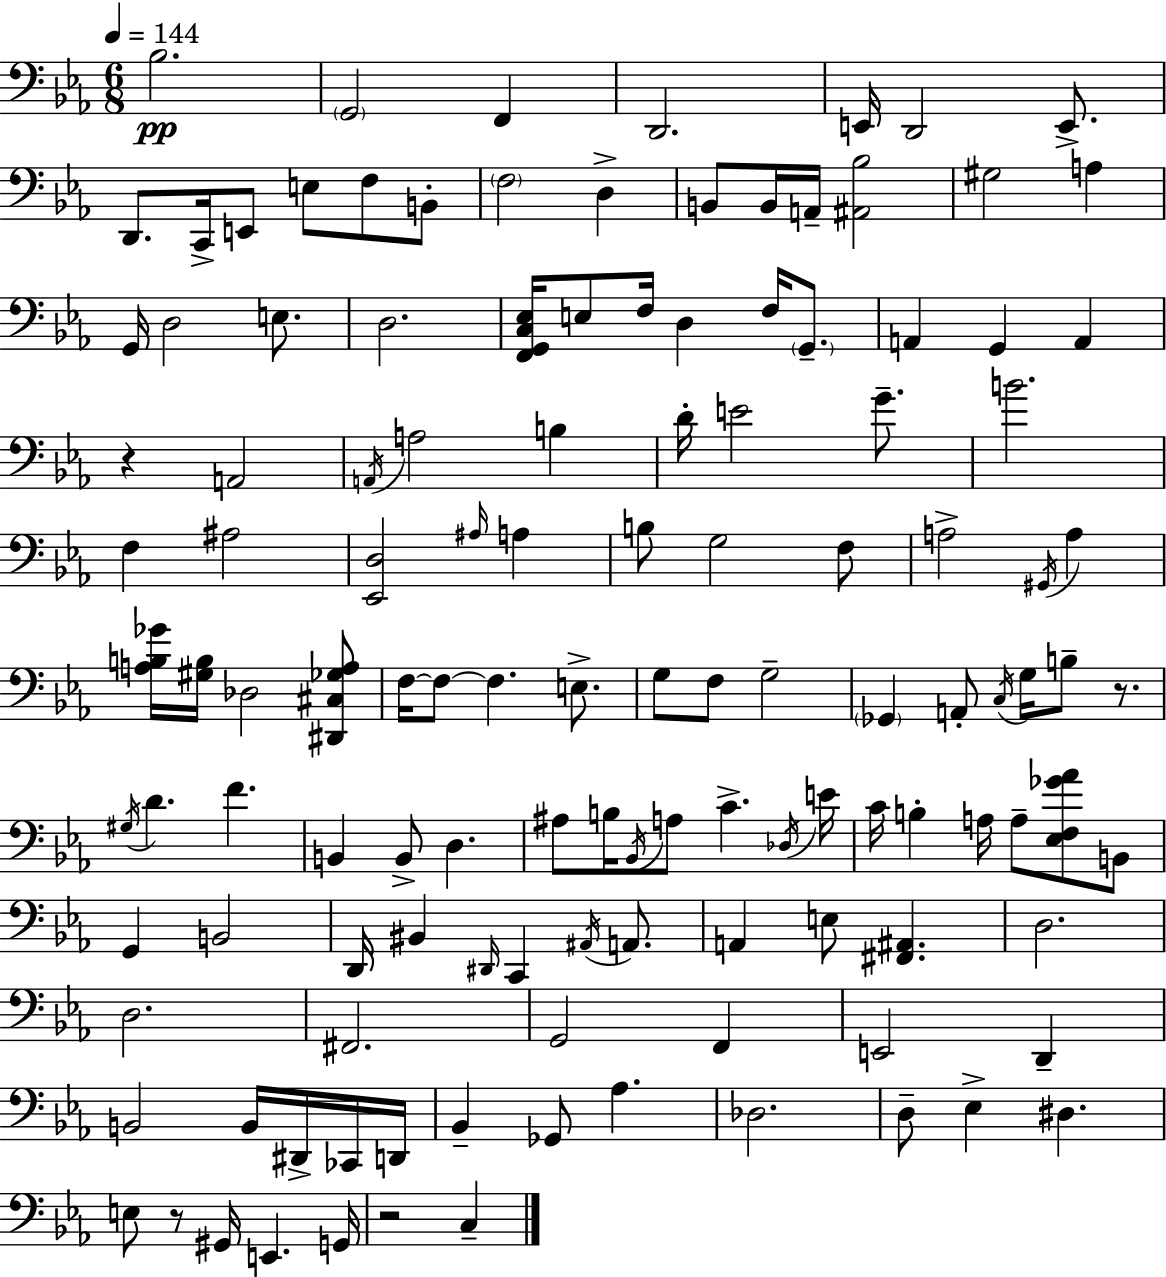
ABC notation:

X:1
T:
M:6/8
L:1/8
Q:1/4=144
K:Eb clef=bass
!pp!B,6 | G,,4 F,,2 | D,,6 | =E,,/2 D,,4 !accent!=E,,3/2 |
D,,3/2 !accent!C,,/2 =E,, =E, F, .=B,, | F,4 !accent!D,2 | =B,, =B,,/2 !tenuto!=A,,/2 [^A,,_B,]4 | ^G,4 =A,2 |
G,,/2 D,4 =E,3/2 | D,6 | [F,,G,,C,E,]/2 =E, F,/2 D,2 F,/2 !tenuto!G,,3/2 | =A,,2 G,,2 =A,,2 |
z2 =A,,4 | {/=A,,/2} =A,4 =B,2 | .D/2 =E4 !tenuto!G3/2 | =B6 |
F,2 ^A,4 | [E,,D,]4 {^A,/2} =A,2 | =B, G,4 F, | !accent!=A,4 {/^G,,/2} =A,2 |
[=A,=B,_G]/2 [^G,=B,]/2 _D,4 [^D,,^C,_G,=A,] | F,/2- F,- F,3 !accent!=E,3/2 | G, F, !tenuto!G,4 | _G,,2 .=A,, {/C,/2} =G,/2 !tenuto!=B, z3/2 |
{/^G,/2} D3 F3 | =B,,2 !accent!=B,, D,3 | ^A, =B,/2 {/_B,,/2} =A, !accent!C3 {/_D,/2} =E/2 | C/2 .=B,2 =A,/2 !tenuto!=A, [E,F,_G_A] =B,, |
G,,2 =B,,4 | D,,/2 ^B,,2 {^D,,/2} C,,2 {/^A,,/2} =A,,3/2 | =A,,2 =E, [^F,,^A,,]3 | D,6 |
D,6 | ^F,,6 | G,,4 F,,2 | =E,,4 !tenuto!D,,2 |
=B,,4 =B,,/2 !accent!^D,,/2 _C,,/2 =D,,/2 | !tenuto!B,,2 _G,, A,3 | _D,6 | !tenuto!D, !accent!E,2 ^D,3 |
=E, z ^G,,/2 =E,,3 =G,,/2 | z4 !tenuto!C,2 |]